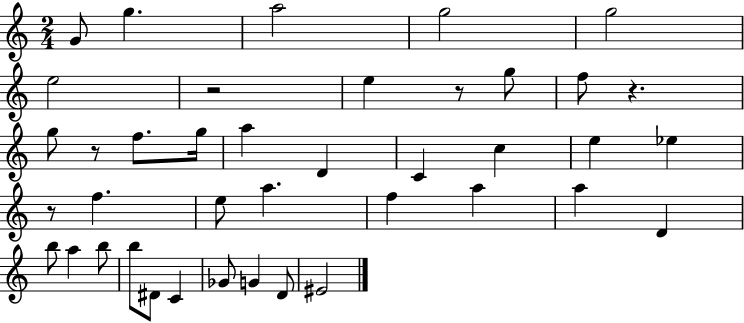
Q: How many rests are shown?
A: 5